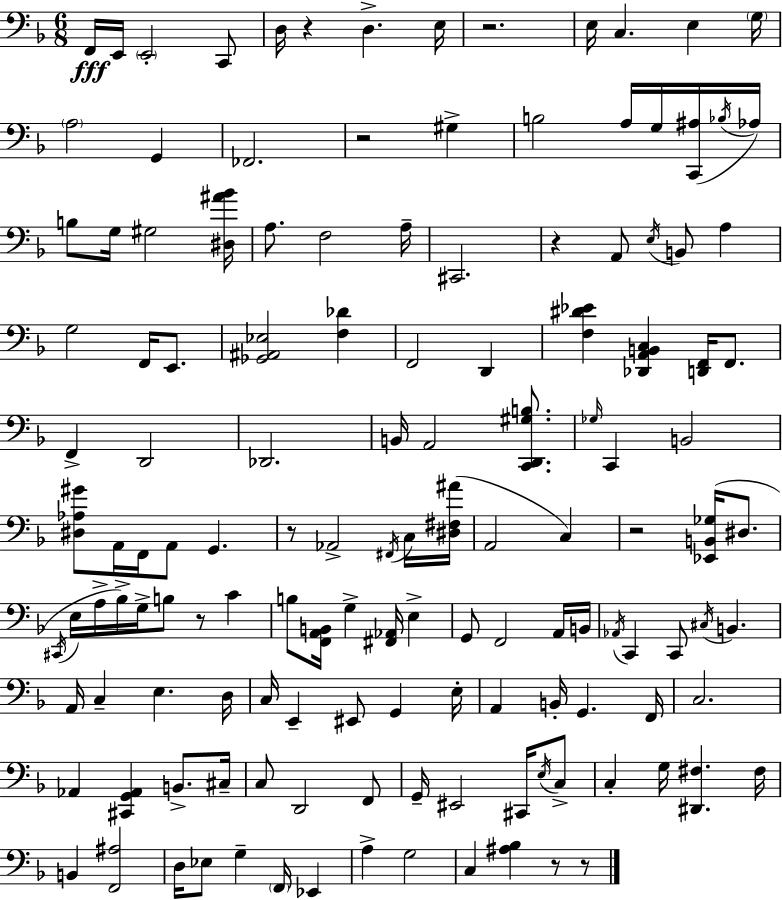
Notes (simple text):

F2/s E2/s E2/h C2/e D3/s R/q D3/q. E3/s R/h. E3/s C3/q. E3/q G3/s A3/h G2/q Fb2/h. R/h G#3/q B3/h A3/s G3/s [C2,A#3]/s {Bb3/s} Ab3/s B3/e G3/s G#3/h [D#3,A#4,Bb4]/s A3/e. F3/h A3/s C#2/h. R/q A2/e {E3/s} B2/e A3/q G3/h F2/s E2/e. [Gb2,A#2,Eb3]/h [F3,Db4]/q F2/h D2/q [F3,D#4,Eb4]/q [Db2,A2,B2,C3]/q [D2,F2]/s F2/e. F2/q D2/h Db2/h. B2/s A2/h [C2,D2,G#3,B3]/e. {Gb3/s} C2/q B2/h [D#3,Ab3,G#4]/e A2/s F2/s A2/e G2/q. R/e Ab2/h {F#2/s} C3/s [D#3,F#3,A#4]/s A2/h C3/q R/h [Eb2,B2,Gb3]/s D#3/e. {C#2/s} E3/s A3/s Bb3/s G3/s B3/e R/e C4/q B3/e [F2,A2,B2]/s G3/q [F#2,Ab2]/s E3/q G2/e F2/h A2/s B2/s {Ab2/s} C2/q C2/e {C#3/s} B2/q. A2/s C3/q E3/q. D3/s C3/s E2/q E#2/e G2/q E3/s A2/q B2/s G2/q. F2/s C3/h. Ab2/q [C#2,G2,Ab2]/q B2/e. C#3/s C3/e D2/h F2/e G2/s E#2/h C#2/s {E3/s} C3/e C3/q G3/s [D#2,F#3]/q. F#3/s B2/q [F2,A#3]/h D3/s Eb3/e G3/q F2/s Eb2/q A3/q G3/h C3/q [A#3,Bb3]/q R/e R/e